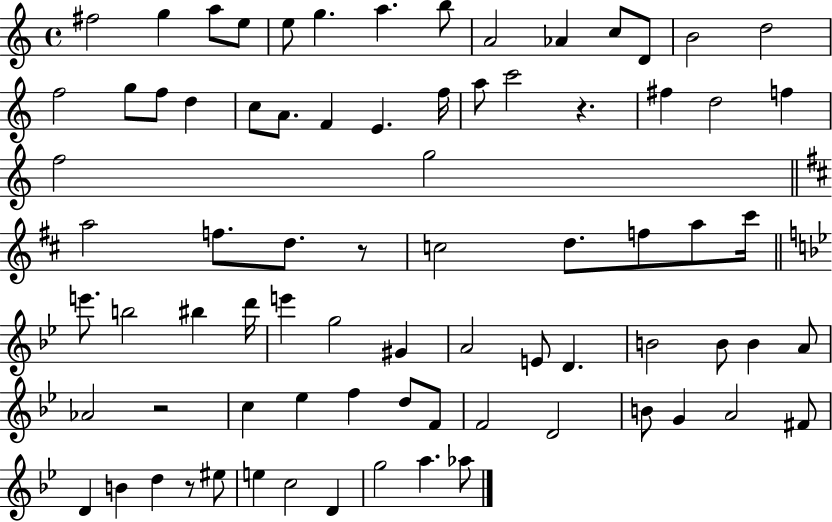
{
  \clef treble
  \time 4/4
  \defaultTimeSignature
  \key c \major
  fis''2 g''4 a''8 e''8 | e''8 g''4. a''4. b''8 | a'2 aes'4 c''8 d'8 | b'2 d''2 | \break f''2 g''8 f''8 d''4 | c''8 a'8. f'4 e'4. f''16 | a''8 c'''2 r4. | fis''4 d''2 f''4 | \break f''2 g''2 | \bar "||" \break \key b \minor a''2 f''8. d''8. r8 | c''2 d''8. f''8 a''8 cis'''16 | \bar "||" \break \key bes \major e'''8. b''2 bis''4 d'''16 | e'''4 g''2 gis'4 | a'2 e'8 d'4. | b'2 b'8 b'4 a'8 | \break aes'2 r2 | c''4 ees''4 f''4 d''8 f'8 | f'2 d'2 | b'8 g'4 a'2 fis'8 | \break d'4 b'4 d''4 r8 eis''8 | e''4 c''2 d'4 | g''2 a''4. aes''8 | \bar "|."
}